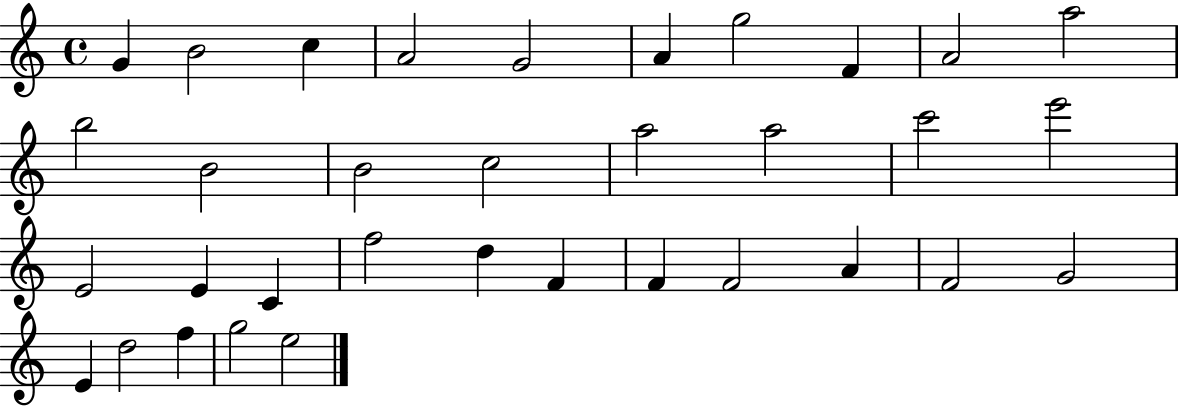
X:1
T:
M:C
L:1/8
K:C
G2 B4 c2 | A4 G4 | A2 g4 F2 | A4 a4 |
b4 B4 | B4 c4 | a4 a4 | c'4 e'4 |
E4 E2 C2 | f4 d2 F2 | F2 F4 A2 | F4 G4 |
E2 d4 f2 | g4 e4 |]